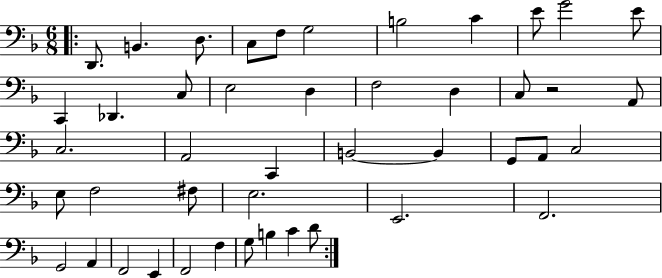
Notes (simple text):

D2/e. B2/q. D3/e. C3/e F3/e G3/h B3/h C4/q E4/e G4/h E4/e C2/q Db2/q. C3/e E3/h D3/q F3/h D3/q C3/e R/h A2/e C3/h. A2/h C2/q B2/h B2/q G2/e A2/e C3/h E3/e F3/h F#3/e E3/h. E2/h. F2/h. G2/h A2/q F2/h E2/q F2/h F3/q G3/e B3/q C4/q D4/e